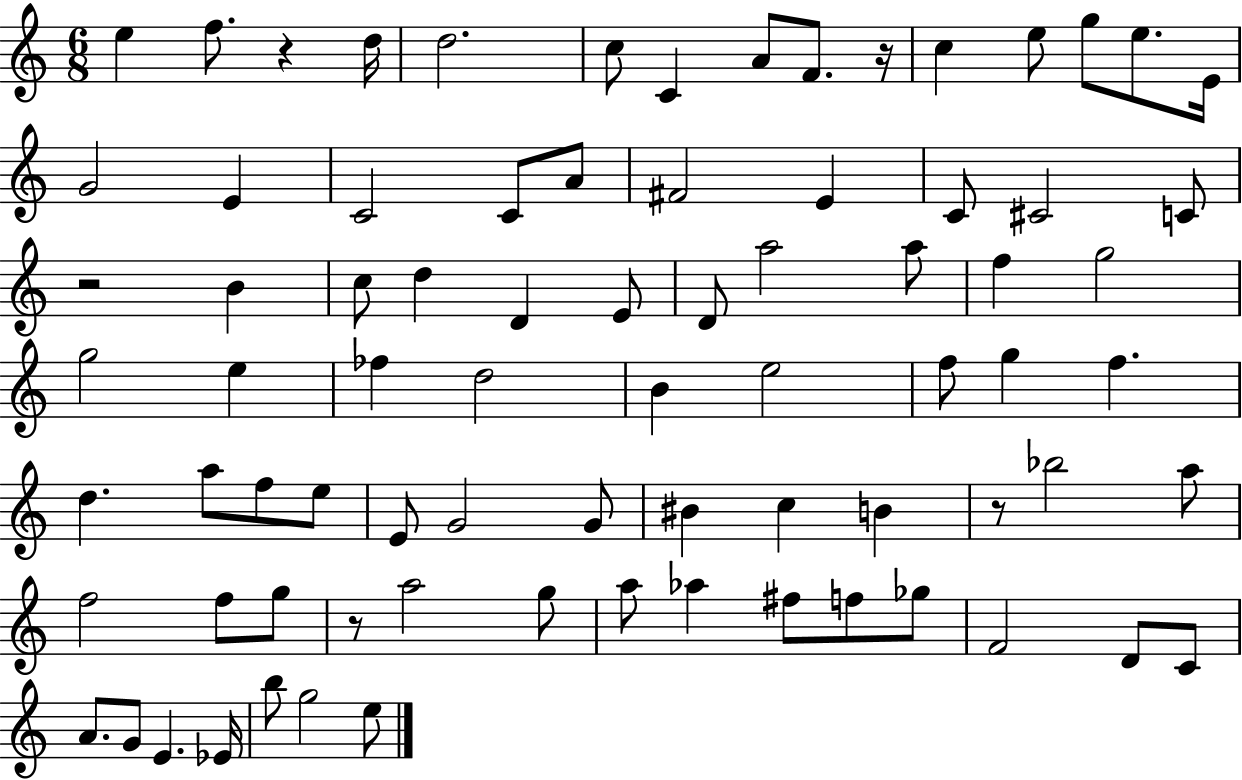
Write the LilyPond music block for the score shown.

{
  \clef treble
  \numericTimeSignature
  \time 6/8
  \key c \major
  e''4 f''8. r4 d''16 | d''2. | c''8 c'4 a'8 f'8. r16 | c''4 e''8 g''8 e''8. e'16 | \break g'2 e'4 | c'2 c'8 a'8 | fis'2 e'4 | c'8 cis'2 c'8 | \break r2 b'4 | c''8 d''4 d'4 e'8 | d'8 a''2 a''8 | f''4 g''2 | \break g''2 e''4 | fes''4 d''2 | b'4 e''2 | f''8 g''4 f''4. | \break d''4. a''8 f''8 e''8 | e'8 g'2 g'8 | bis'4 c''4 b'4 | r8 bes''2 a''8 | \break f''2 f''8 g''8 | r8 a''2 g''8 | a''8 aes''4 fis''8 f''8 ges''8 | f'2 d'8 c'8 | \break a'8. g'8 e'4. ees'16 | b''8 g''2 e''8 | \bar "|."
}